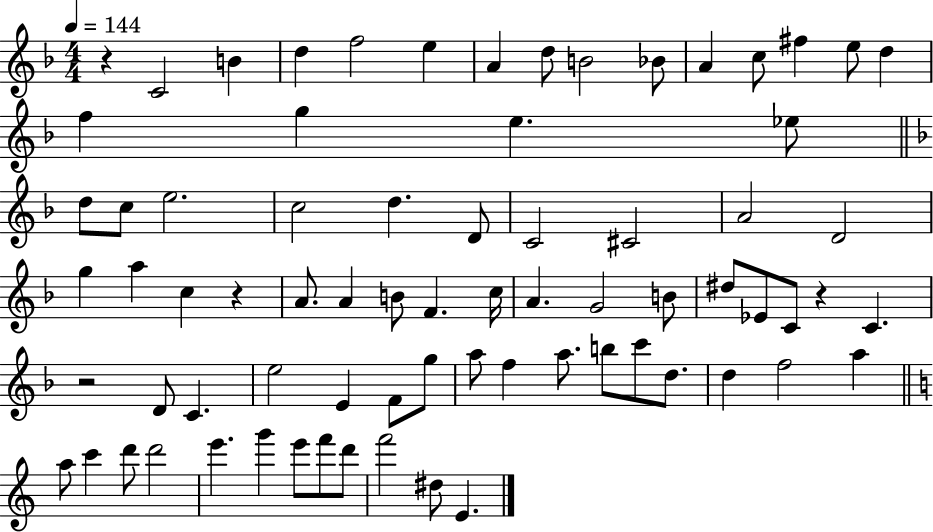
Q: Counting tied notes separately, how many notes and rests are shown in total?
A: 74